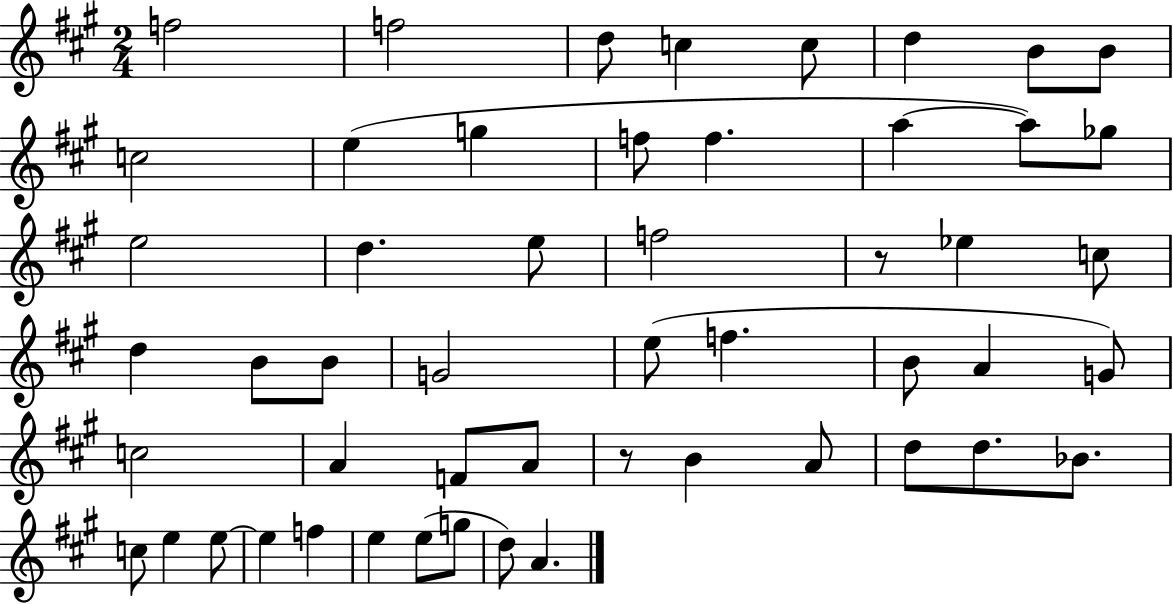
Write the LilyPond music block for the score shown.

{
  \clef treble
  \numericTimeSignature
  \time 2/4
  \key a \major
  f''2 | f''2 | d''8 c''4 c''8 | d''4 b'8 b'8 | \break c''2 | e''4( g''4 | f''8 f''4. | a''4~ a''8) ges''8 | \break e''2 | d''4. e''8 | f''2 | r8 ees''4 c''8 | \break d''4 b'8 b'8 | g'2 | e''8( f''4. | b'8 a'4 g'8) | \break c''2 | a'4 f'8 a'8 | r8 b'4 a'8 | d''8 d''8. bes'8. | \break c''8 e''4 e''8~ | e''4 f''4 | e''4 e''8( g''8 | d''8) a'4. | \break \bar "|."
}